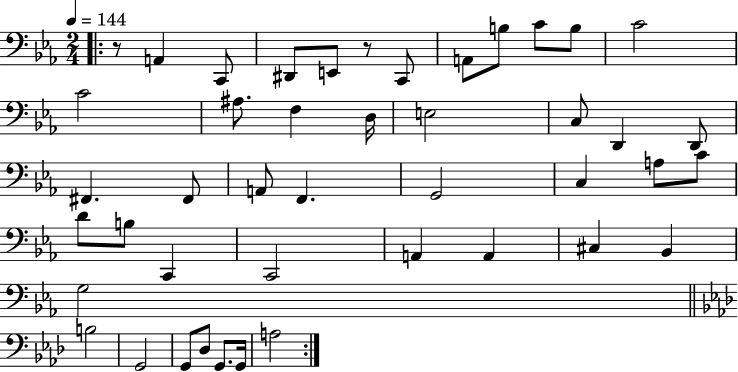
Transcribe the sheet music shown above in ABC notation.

X:1
T:
M:2/4
L:1/8
Q:1/4=144
K:Eb clef=bass
|: z =A,,2 C,, | ^D,, =E,, z C,, | =A,, =B, C =B, | C4 |
C4 | ^A,3/2 F,2 D,/2 | =E,4 | C, D,,2 D,, |
^F,,3 ^F,, | =A,, F,,3 | G,,4 | C,2 =A, C |
D =B, C,,2 | C,,4 | =A,,2 =A,,2 | ^C,2 B,,2 |
G,4 ||
K:Ab clef=bass
=B,4 | G,,4 | G,, D, G,,3/2 G,,/2 | =A,4 :|